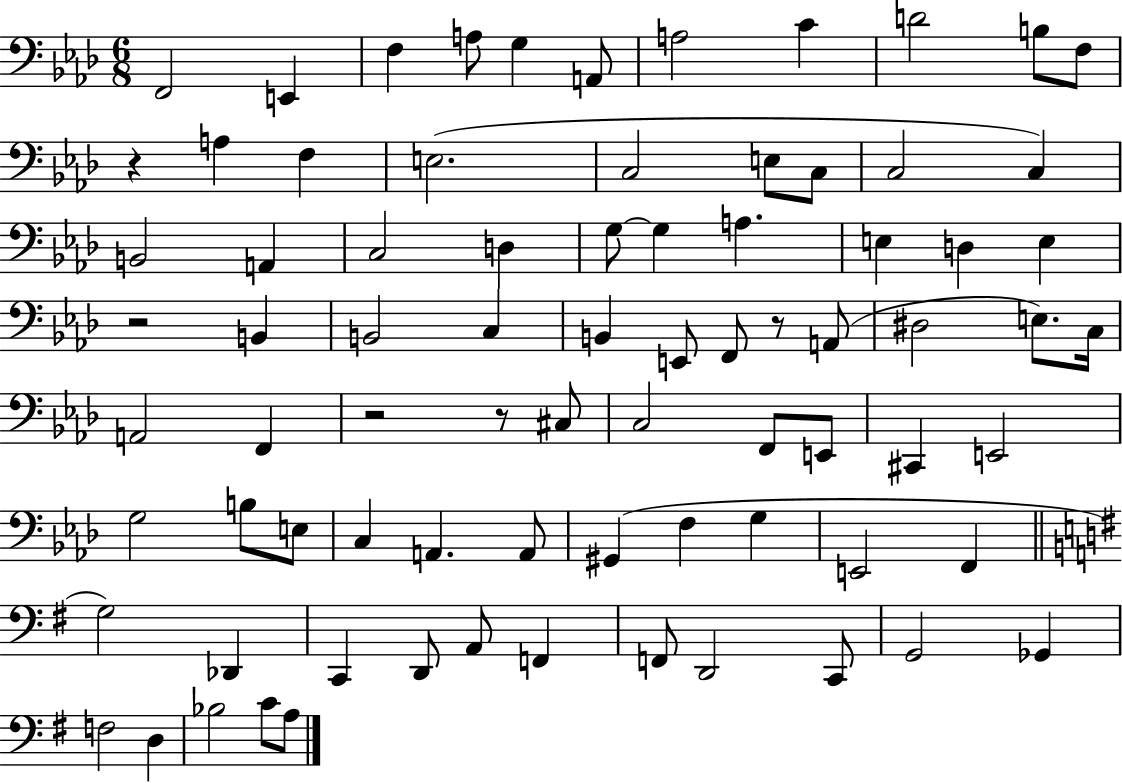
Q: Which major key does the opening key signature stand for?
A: Ab major